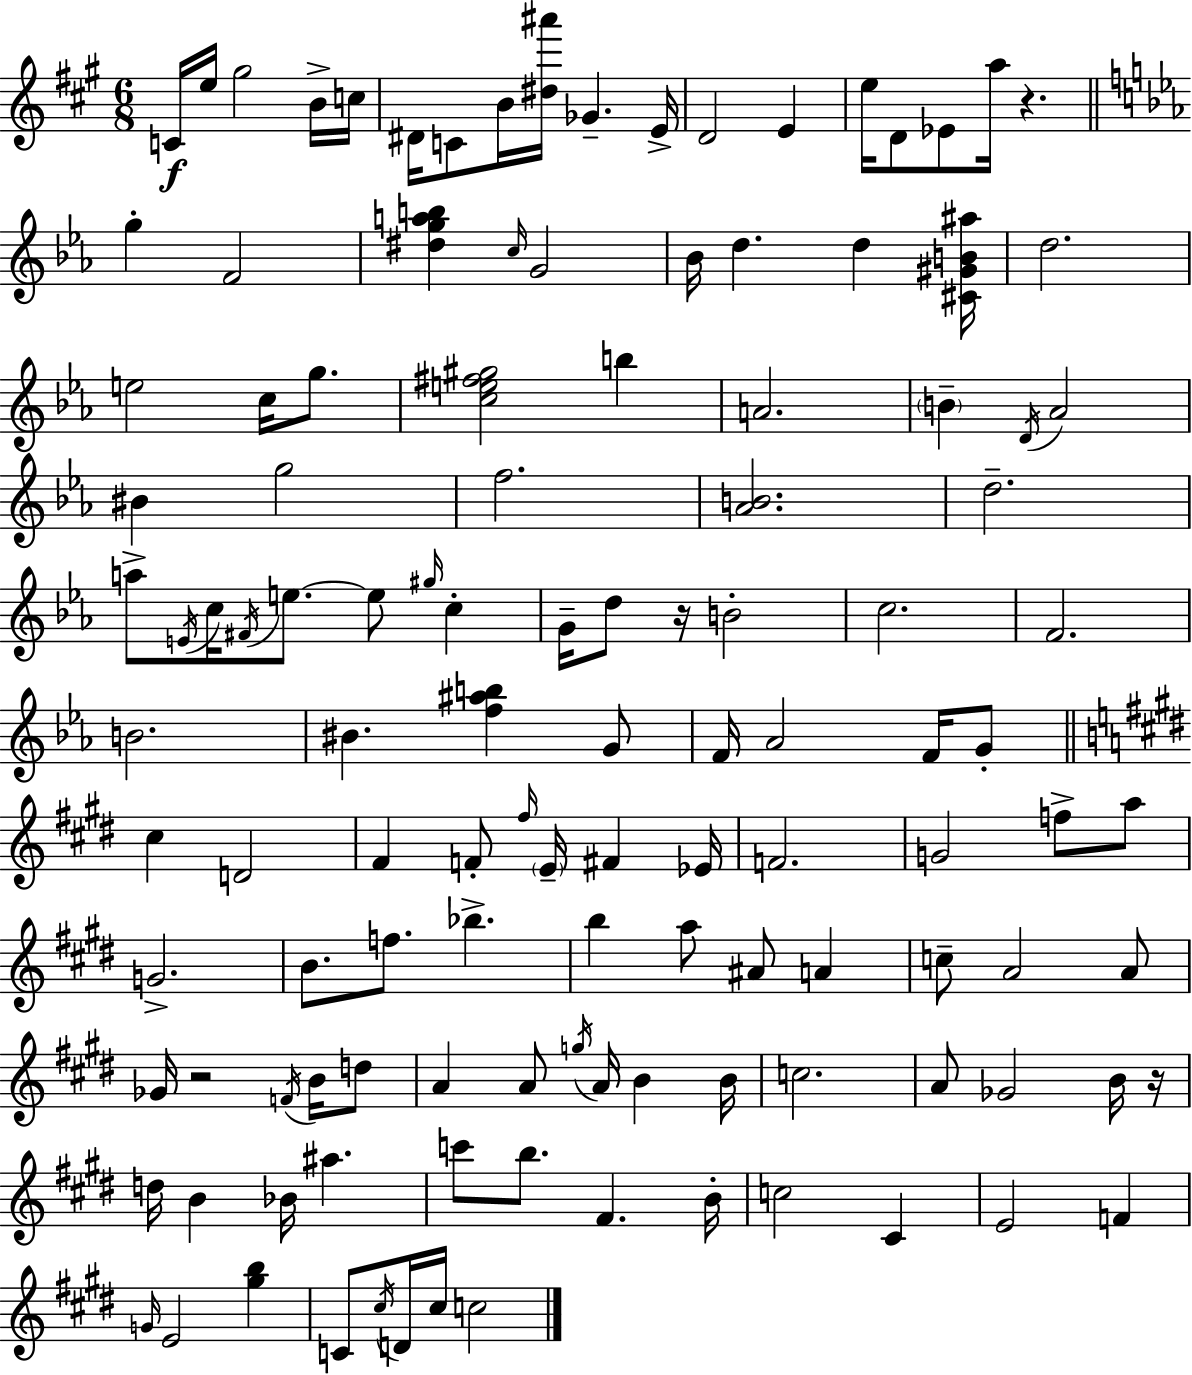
X:1
T:
M:6/8
L:1/8
K:A
!f!=C/2 e/2 g4 !accent!B/2 =c/2 | ^D/2 =C B/2 [^d^a']/2 !tenuto!_G3 !accent!E/2 | D4 E2 | e/2 D _E a/2 z3 ||
K:Cm
.g2 F4 | [^dg=a=b]2 {c/2} G4 | B/2 d3 d2 [^C^G=B^a]/2 | d6 |
=e4 c/2 g3/2 | [c=e^f^g]4 =b2 | =A6 | !tenuto!=B2 {/D/2} A4 |
^B2 g4 | f6 | [A=B]6 | !tenuto!d6 |
!accent!=a {/=E/2} c/2 {/^F/2} =e3/2- =e {^g/2} .c2 | !tenuto!G/2 d z/2 .=B4 | c6 | F6 |
=B6 | ^B3 [f^a=b]2 G | F/2 A4 F/2 .G ||
K:E
c2 =D4 | F2 .=F {^f/2} !tenuto!E/2 ^F2 _E/2 | =F6 | =G4 !accent!=f a |
!accent!=G6 | B3/2 =f3/2 !accent!_b3 | b2 a ^A =A2 | !tenuto!=c A4 A |
_G/2 z4 {/=F/2} B/2 =d | A2 A {/=g/2} A/2 B2 B/2 | =c6 | A _G4 B/2 z/2 |
=d/2 B2 _B/2 ^a3 | =c' b3/2 F3 .B/2 | =c4 ^C2 | E4 =F2 |
{=G/2} E4 [^gb]2 | =C {/^c/2} =D/2 ^c/2 =c4 |]